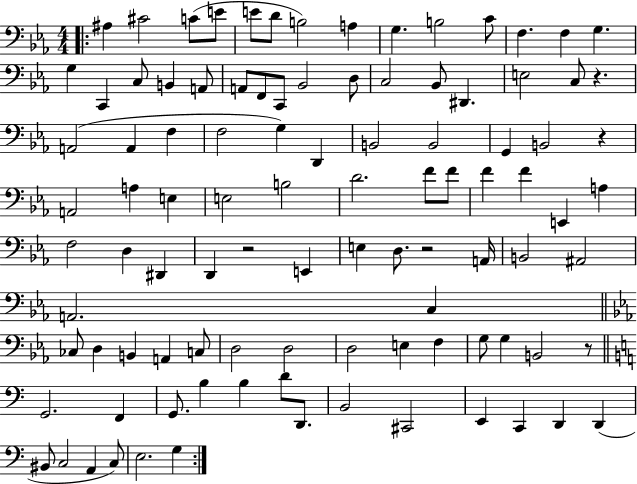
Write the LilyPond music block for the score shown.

{
  \clef bass
  \numericTimeSignature
  \time 4/4
  \key ees \major
  \repeat volta 2 { \bar ".|:" ais4 cis'2 c'8( e'8 | e'8 d'8 b2) a4 | g4. b2 c'8 | f4. f4 g4. | \break g4 c,4 c8 b,4 a,8 | a,8 f,8 c,8 bes,2 d8 | c2 bes,8 dis,4. | e2 c8 r4. | \break a,2( a,4 f4 | f2 g4) d,4 | b,2 b,2 | g,4 b,2 r4 | \break a,2 a4 e4 | e2 b2 | d'2. f'8 f'8 | f'4 f'4 e,4 a4 | \break f2 d4 dis,4 | d,4 r2 e,4 | e4 d8. r2 a,16 | b,2 ais,2 | \break a,2. c4 | \bar "||" \break \key c \minor ces8 d4 b,4 a,4 c8 | d2 d2 | d2 e4 f4 | g8 g4 b,2 r8 | \break \bar "||" \break \key c \major g,2. f,4 | g,8. b4 b4 d'8 d,8. | b,2 cis,2 | e,4 c,4 d,4 d,4( | \break bis,8 c2 a,4 c8) | e2. g4 | }
}